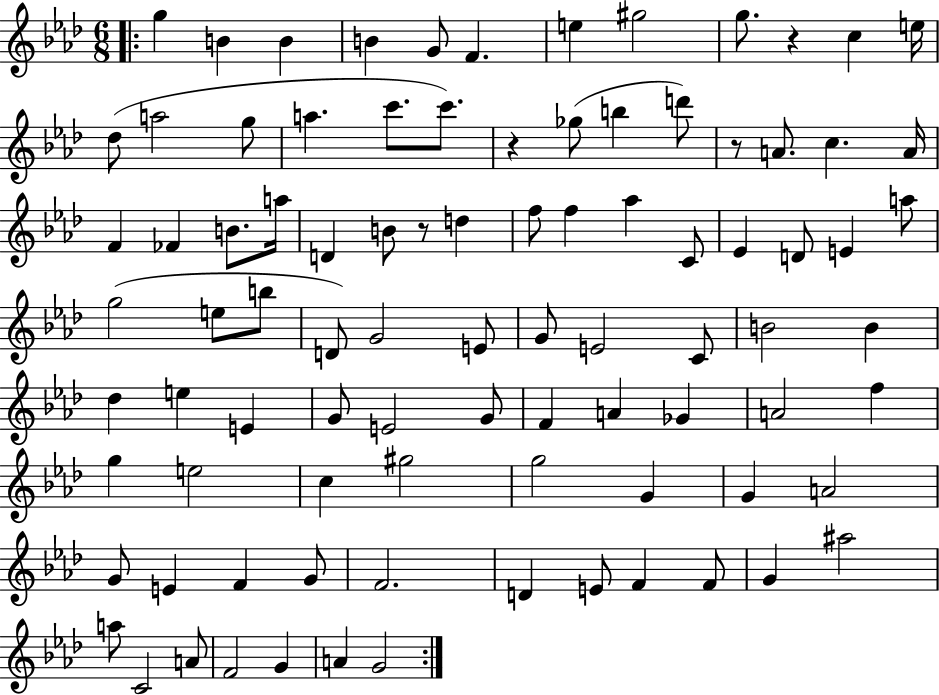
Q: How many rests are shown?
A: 4